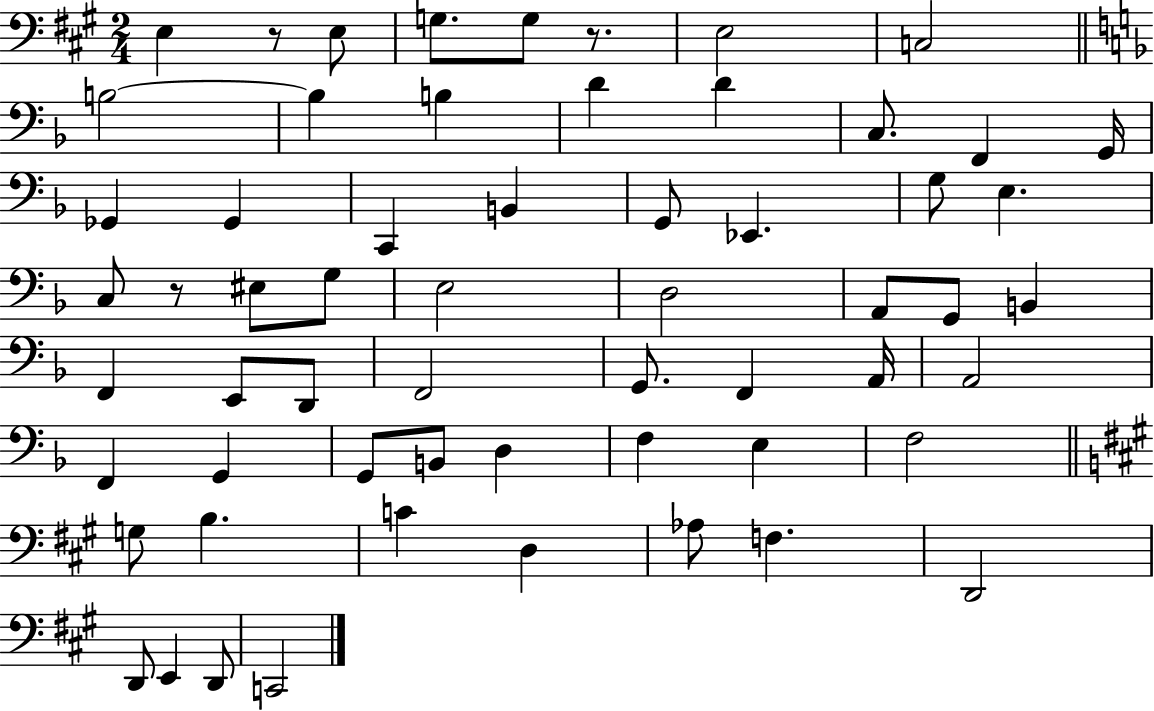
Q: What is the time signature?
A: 2/4